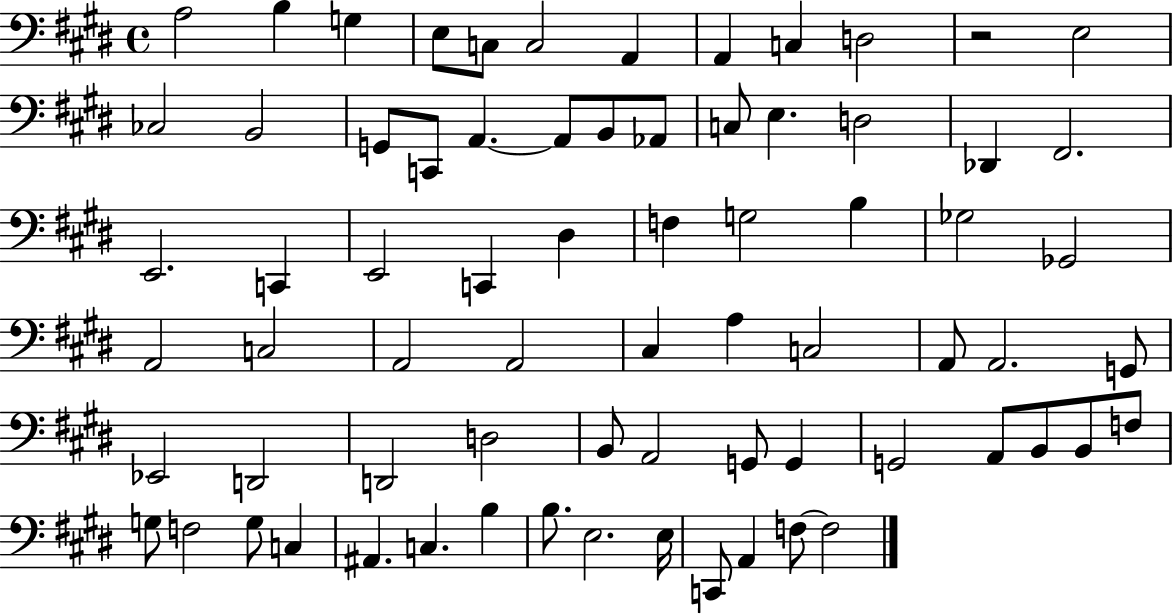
A3/h B3/q G3/q E3/e C3/e C3/h A2/q A2/q C3/q D3/h R/h E3/h Cb3/h B2/h G2/e C2/e A2/q. A2/e B2/e Ab2/e C3/e E3/q. D3/h Db2/q F#2/h. E2/h. C2/q E2/h C2/q D#3/q F3/q G3/h B3/q Gb3/h Gb2/h A2/h C3/h A2/h A2/h C#3/q A3/q C3/h A2/e A2/h. G2/e Eb2/h D2/h D2/h D3/h B2/e A2/h G2/e G2/q G2/h A2/e B2/e B2/e F3/e G3/e F3/h G3/e C3/q A#2/q. C3/q. B3/q B3/e. E3/h. E3/s C2/e A2/q F3/e F3/h